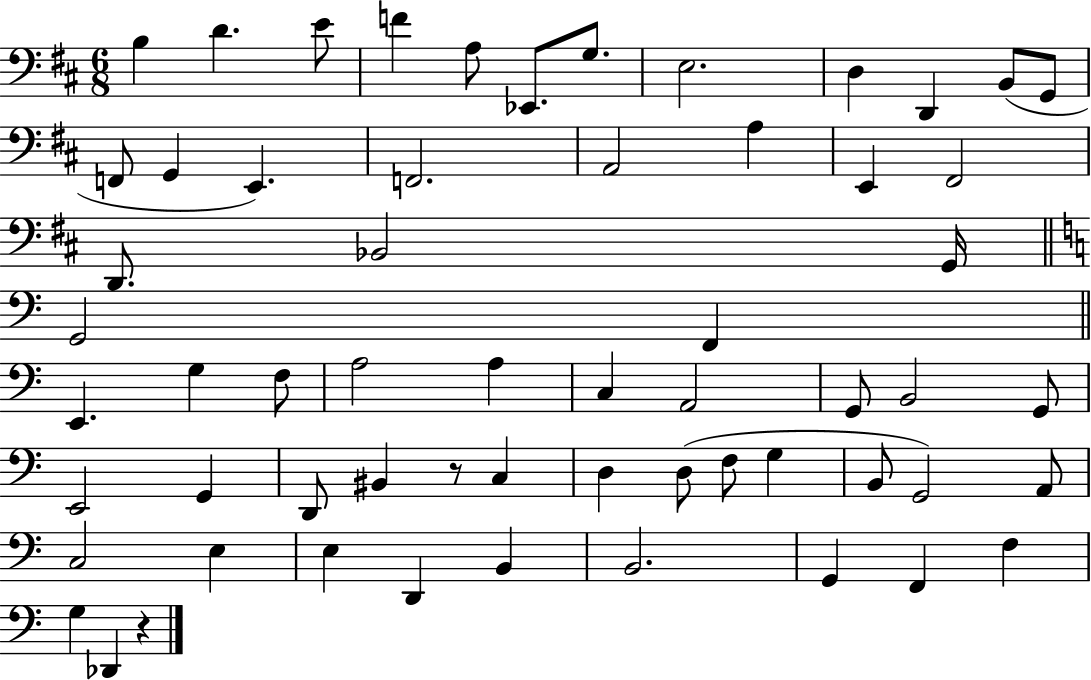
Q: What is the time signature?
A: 6/8